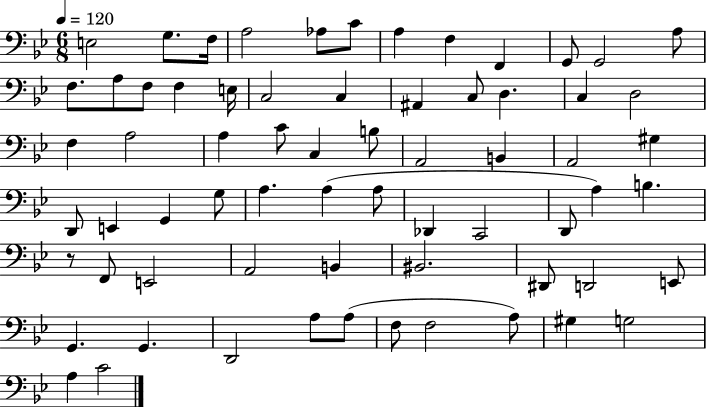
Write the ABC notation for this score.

X:1
T:
M:6/8
L:1/8
Q:1/4=120
K:Bb clef=bass
=E,4 G,3/2 F,/2 | A,4 _A, C | A,2 F,2 F,,2 | G,, G,,4 A, |
F,3/2 A, F, F,2 =E,/2 | C,4 C,2 | ^A,,2 C, D,3 | C,2 D,4 |
F,2 A,4 | A,2 C C,2 =B, | A,,4 =B,,2 | A,,4 ^G,2 |
D,, =E,,2 G,,2 G, | A,3 (A,2 A, | _D,,2 C,,4 | D,, A,2) =B,3 |
z F,, =E,,4 | A,,4 =B,,2 | ^B,,6 | ^D,, =D,,4 =E,, |
G,,3 G,,3 | D,,4 A, (A, | F, F,4 A,) | ^G,2 =G,4 |
A,2 C4 |]